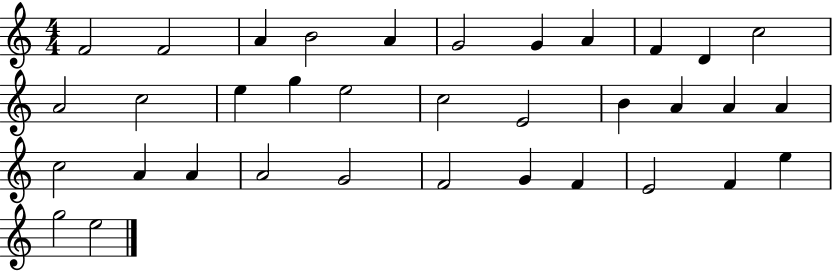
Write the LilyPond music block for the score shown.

{
  \clef treble
  \numericTimeSignature
  \time 4/4
  \key c \major
  f'2 f'2 | a'4 b'2 a'4 | g'2 g'4 a'4 | f'4 d'4 c''2 | \break a'2 c''2 | e''4 g''4 e''2 | c''2 e'2 | b'4 a'4 a'4 a'4 | \break c''2 a'4 a'4 | a'2 g'2 | f'2 g'4 f'4 | e'2 f'4 e''4 | \break g''2 e''2 | \bar "|."
}